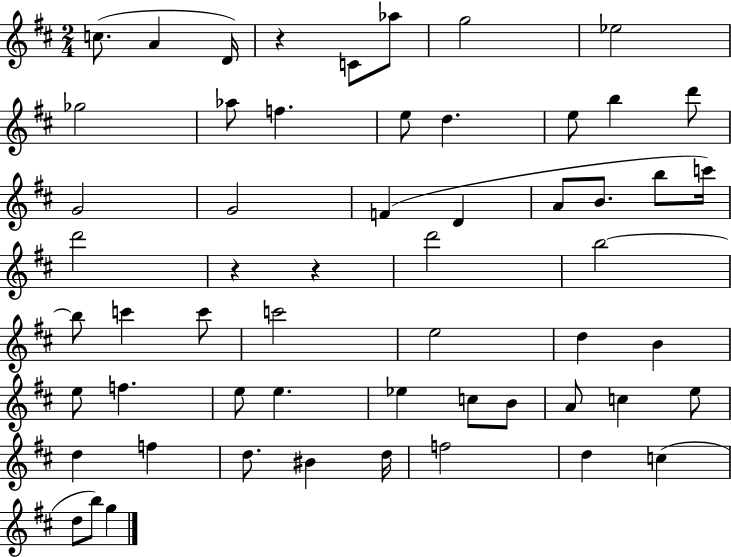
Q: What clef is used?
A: treble